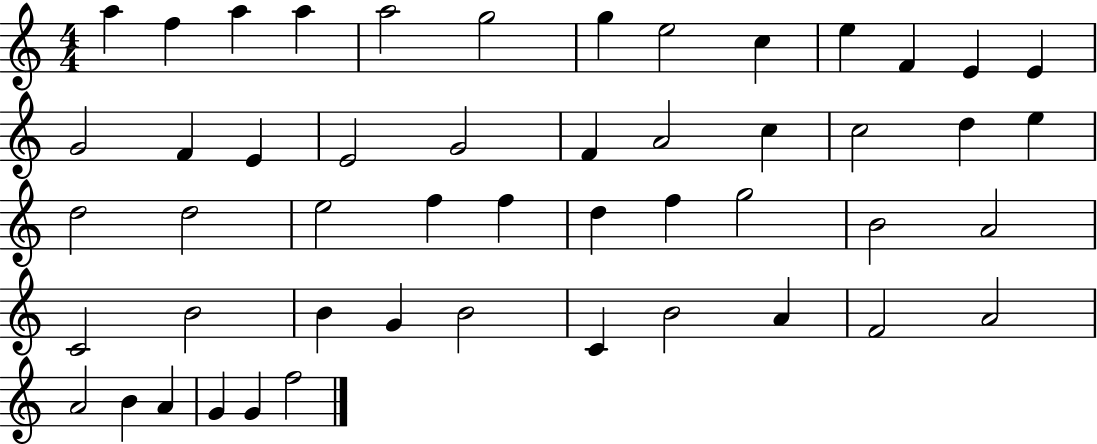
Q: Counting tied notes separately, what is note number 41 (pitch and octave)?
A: B4